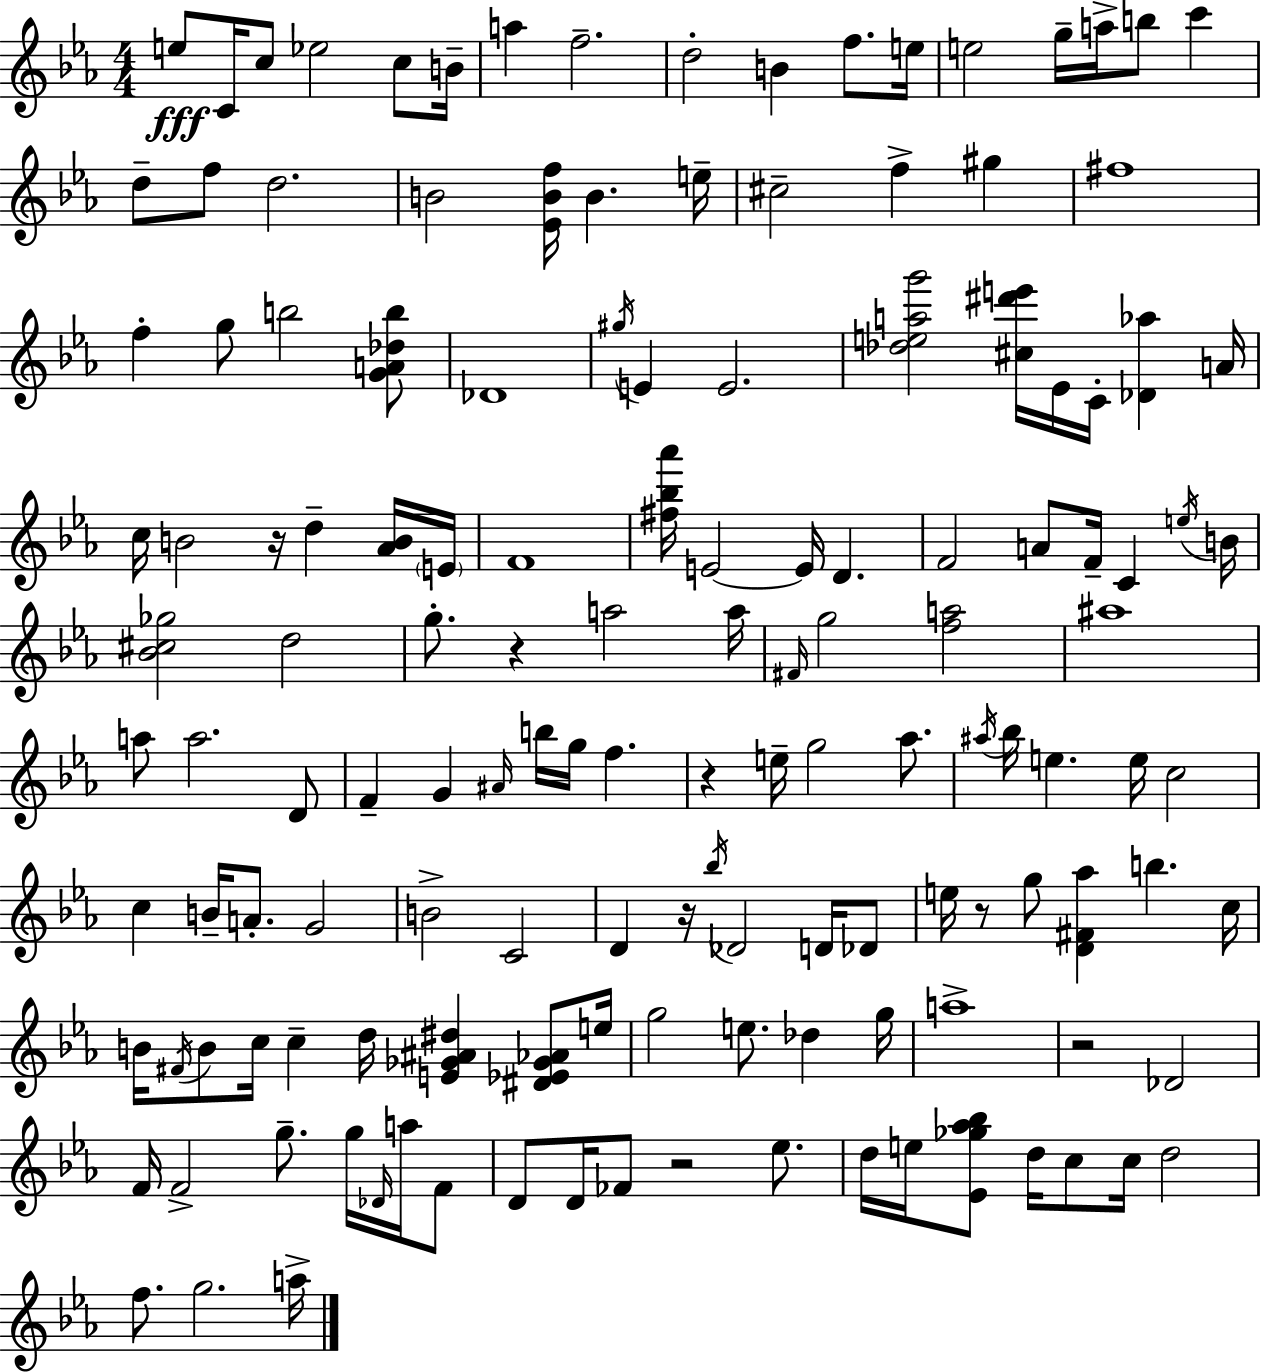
X:1
T:
M:4/4
L:1/8
K:Cm
!fff!=e C/2 c _e4 c !tenuto!=B/2 | =a2 !tenuto!f6 | .d4 =B2 f3/2 =e/2 | =e4 !tenuto!g/2 !accent!=a/2 =b c'2 |
!tenuto!d f d6 | =B4 [E=Bf]/2 =B3 !tenuto!=e/2 | !tenuto!^c4 !accent!f2 ^g2 | ^f8 |
.f2 g =b4 [G=A_d=b] | _D8 | {/^g/2} =E2 =E6 | [_d=e=ag']4 [^c^d'=e']/2 _E/2 .=C/2 [_D_a]2 =A/2 |
c/2 =B4 z/2 !tenuto!d2 [A=B]/2 =E/2 | F8 | [^fba']/2 =E4- =E/2 D3 | F4 =A !tenuto!F/2 C2 {/=e/2} =B/2 |
[B^c_g]4 d4 | .g3/2 z2 =a4 =a/2 | {^F/2} g4 [=f=a]4 | ^a8 |
=a =a6 D | !tenuto!F2 G2 {^A/2} =b/2 g/2 f3 | z2 !tenuto!=e/2 g4 a3/2 | {/^a/2} b/2 =e3 =e/2 c4 |
c2 !tenuto!=B/2 .=A3/2 G4 | !accent!=B4 C4 | D2 z/2 {/b/2} _D4 =D/2 _D | =e/2 z g [D^Fa]2 =b3 c/2 |
=B/2 {/^F/2} =B c/2 !tenuto!c2 d/2 [=E_G^A^d]2 [^D_E_G_A] =e/2 | g4 =e3/2 _d2 g/2 | !accent!=a8 | z4 _D4 |
F/2 !accent!F4 !tenuto!g3/2 g/2 {_D/2} =a/2 F | D D/2 _F z4 e3/2 | d/2 =e/2 [_E_gab] d/2 c c/2 d4 | f3/2 g6 !accent!=a/2 |]